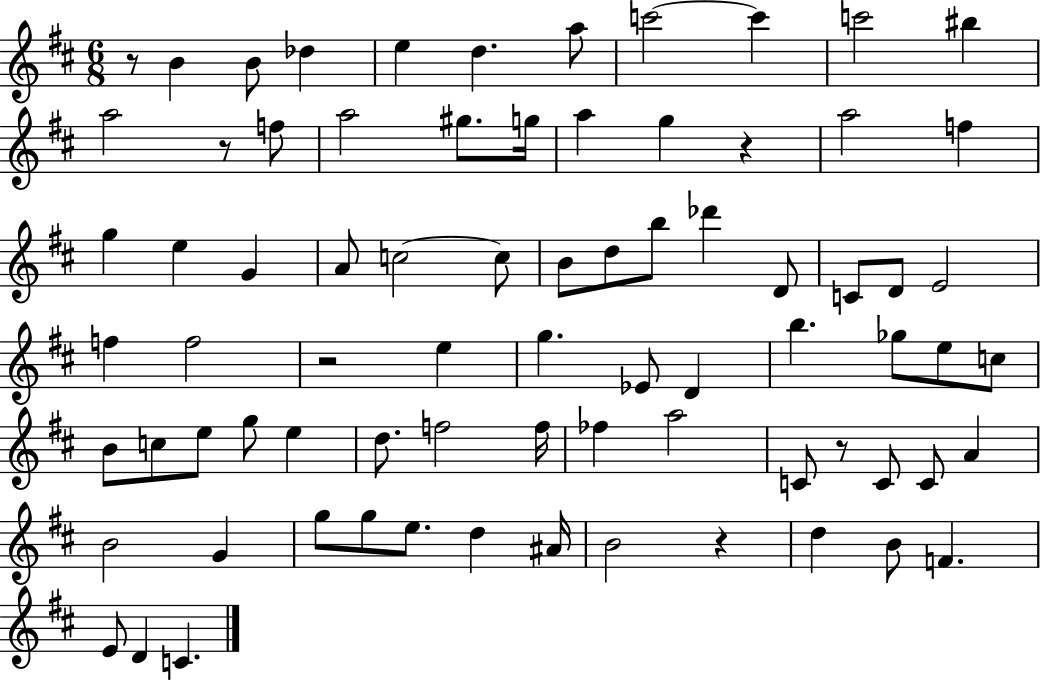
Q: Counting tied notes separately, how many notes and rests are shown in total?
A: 77